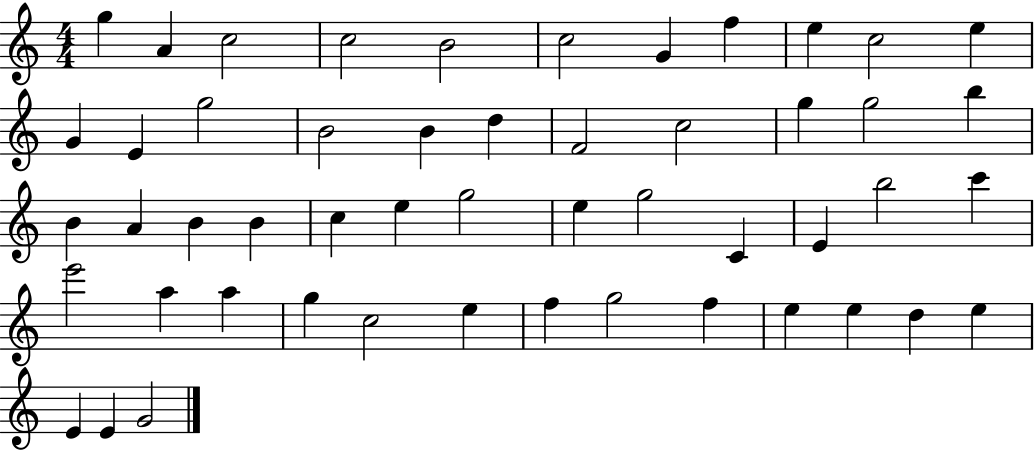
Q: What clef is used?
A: treble